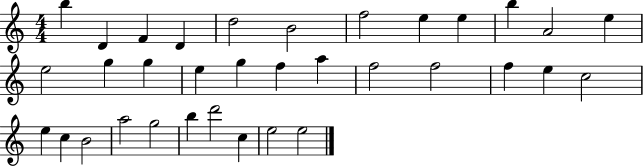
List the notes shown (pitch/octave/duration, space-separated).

B5/q D4/q F4/q D4/q D5/h B4/h F5/h E5/q E5/q B5/q A4/h E5/q E5/h G5/q G5/q E5/q G5/q F5/q A5/q F5/h F5/h F5/q E5/q C5/h E5/q C5/q B4/h A5/h G5/h B5/q D6/h C5/q E5/h E5/h